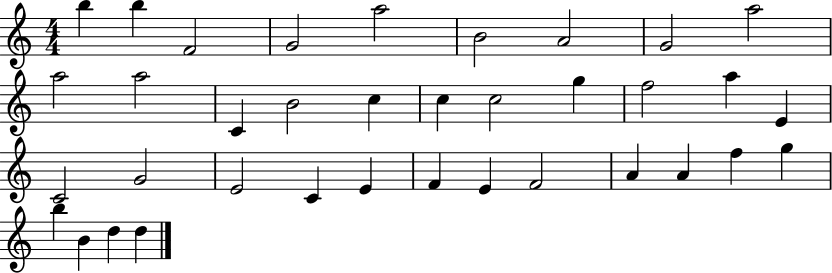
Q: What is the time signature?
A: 4/4